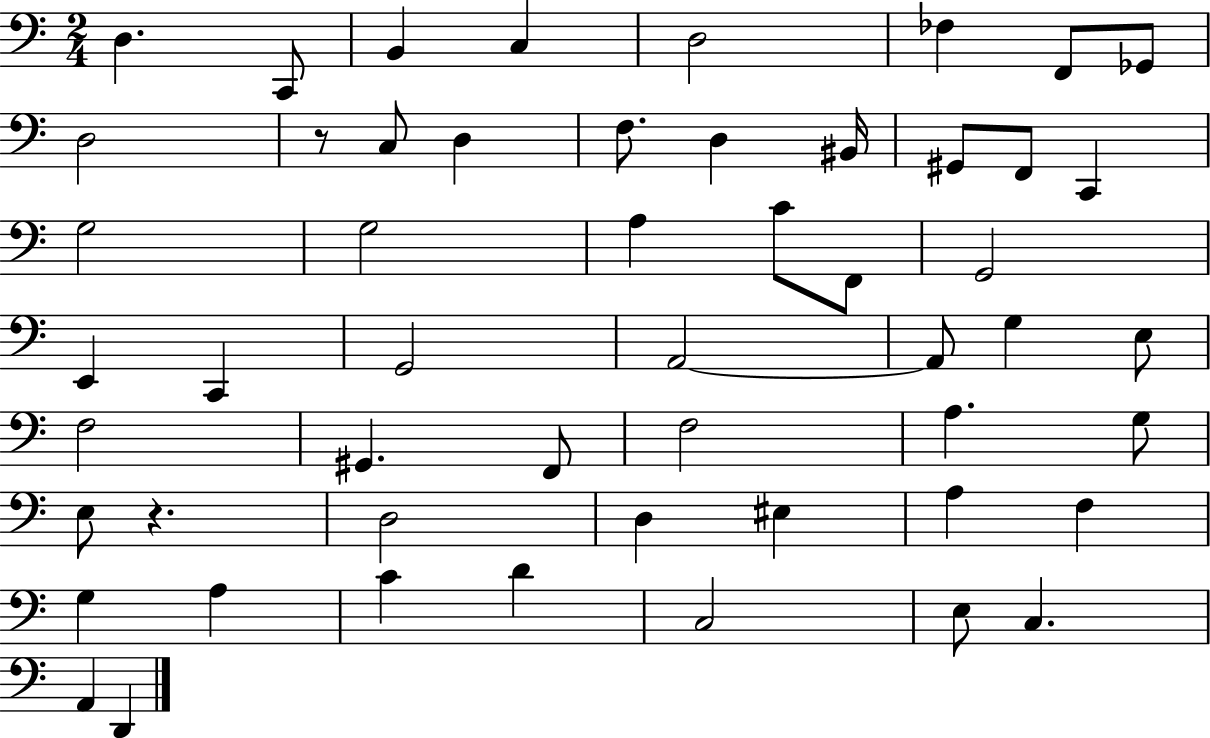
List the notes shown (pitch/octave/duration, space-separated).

D3/q. C2/e B2/q C3/q D3/h Fb3/q F2/e Gb2/e D3/h R/e C3/e D3/q F3/e. D3/q B#2/s G#2/e F2/e C2/q G3/h G3/h A3/q C4/e F2/e G2/h E2/q C2/q G2/h A2/h A2/e G3/q E3/e F3/h G#2/q. F2/e F3/h A3/q. G3/e E3/e R/q. D3/h D3/q E#3/q A3/q F3/q G3/q A3/q C4/q D4/q C3/h E3/e C3/q. A2/q D2/q